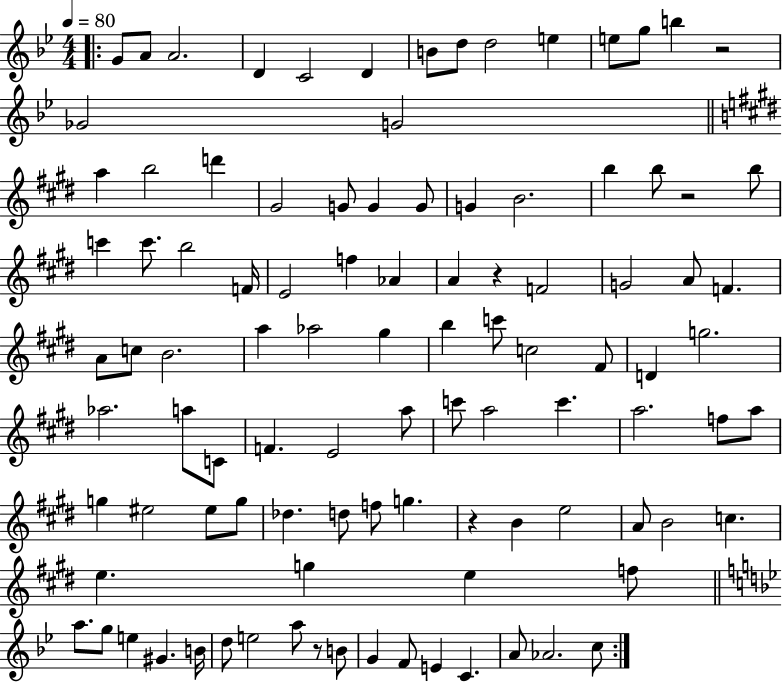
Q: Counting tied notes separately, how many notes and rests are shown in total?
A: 101